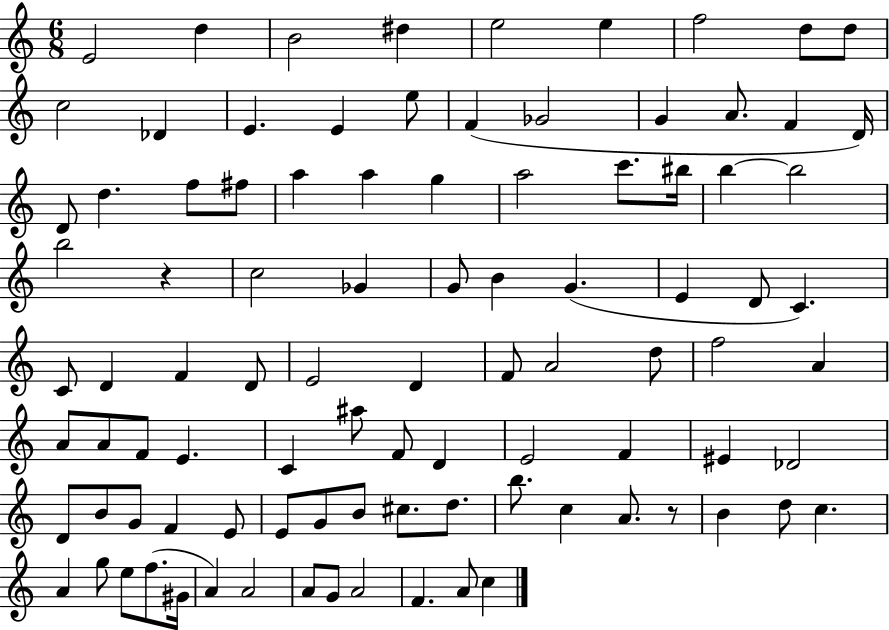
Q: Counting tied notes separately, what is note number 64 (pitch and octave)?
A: Db4